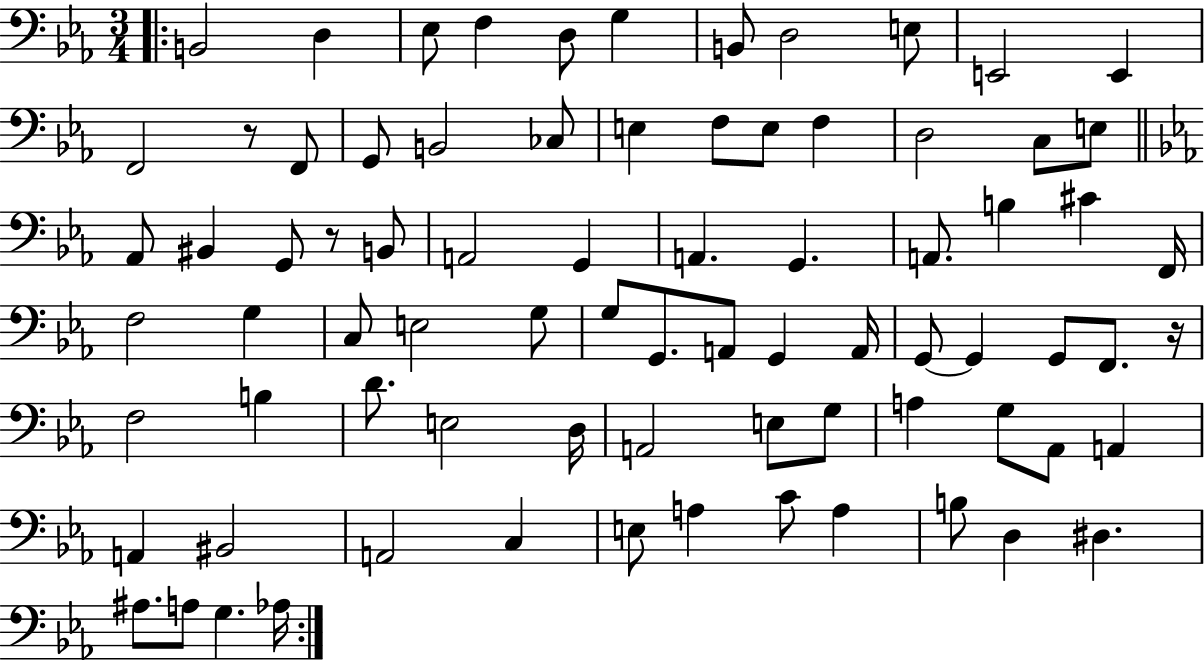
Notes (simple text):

B2/h D3/q Eb3/e F3/q D3/e G3/q B2/e D3/h E3/e E2/h E2/q F2/h R/e F2/e G2/e B2/h Cb3/e E3/q F3/e E3/e F3/q D3/h C3/e E3/e Ab2/e B#2/q G2/e R/e B2/e A2/h G2/q A2/q. G2/q. A2/e. B3/q C#4/q F2/s F3/h G3/q C3/e E3/h G3/e G3/e G2/e. A2/e G2/q A2/s G2/e G2/q G2/e F2/e. R/s F3/h B3/q D4/e. E3/h D3/s A2/h E3/e G3/e A3/q G3/e Ab2/e A2/q A2/q B#2/h A2/h C3/q E3/e A3/q C4/e A3/q B3/e D3/q D#3/q. A#3/e. A3/e G3/q. Ab3/s